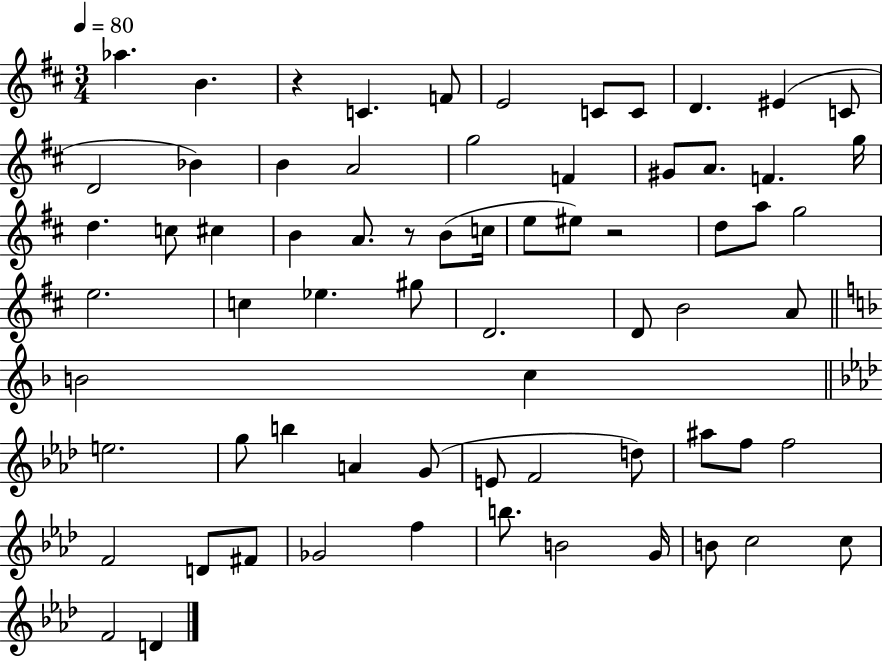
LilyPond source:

{
  \clef treble
  \numericTimeSignature
  \time 3/4
  \key d \major
  \tempo 4 = 80
  aes''4. b'4. | r4 c'4. f'8 | e'2 c'8 c'8 | d'4. eis'4( c'8 | \break d'2 bes'4) | b'4 a'2 | g''2 f'4 | gis'8 a'8. f'4. g''16 | \break d''4. c''8 cis''4 | b'4 a'8. r8 b'8( c''16 | e''8 eis''8) r2 | d''8 a''8 g''2 | \break e''2. | c''4 ees''4. gis''8 | d'2. | d'8 b'2 a'8 | \break \bar "||" \break \key d \minor b'2 c''4 | \bar "||" \break \key aes \major e''2. | g''8 b''4 a'4 g'8( | e'8 f'2 d''8) | ais''8 f''8 f''2 | \break f'2 d'8 fis'8 | ges'2 f''4 | b''8. b'2 g'16 | b'8 c''2 c''8 | \break f'2 d'4 | \bar "|."
}